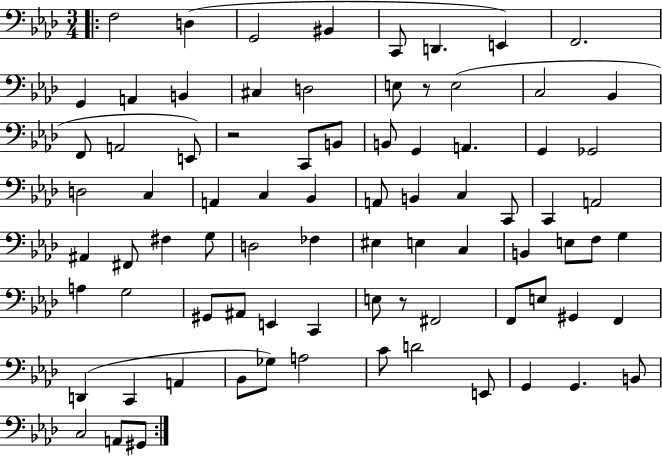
{
  \clef bass
  \numericTimeSignature
  \time 3/4
  \key aes \major
  \repeat volta 2 { \bar ".|:" f2 d4( | g,2 bis,4 | c,8 d,4. e,4) | f,2. | \break g,4 a,4 b,4 | cis4 d2 | e8 r8 e2( | c2 bes,4 | \break f,8 a,2 e,8) | r2 c,8 b,8 | b,8 g,4 a,4. | g,4 ges,2 | \break d2 c4 | a,4 c4 bes,4 | a,8 b,4 c4 c,8 | c,4 a,2 | \break ais,4 fis,8 fis4 g8 | d2 fes4 | eis4 e4 c4 | b,4 e8 f8 g4 | \break a4 g2 | gis,8 ais,8 e,4 c,4 | e8 r8 fis,2 | f,8 e8 gis,4 f,4 | \break d,4( c,4 a,4 | bes,8 ges8) a2 | c'8 d'2 e,8 | g,4 g,4. b,8 | \break c2 a,8 gis,8 | }
}